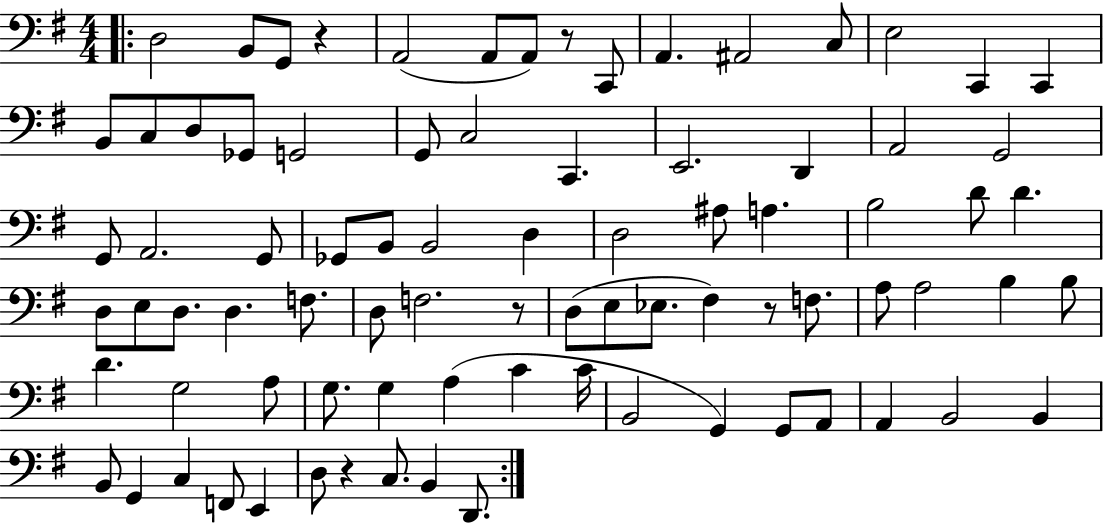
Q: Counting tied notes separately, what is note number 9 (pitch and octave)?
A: A#2